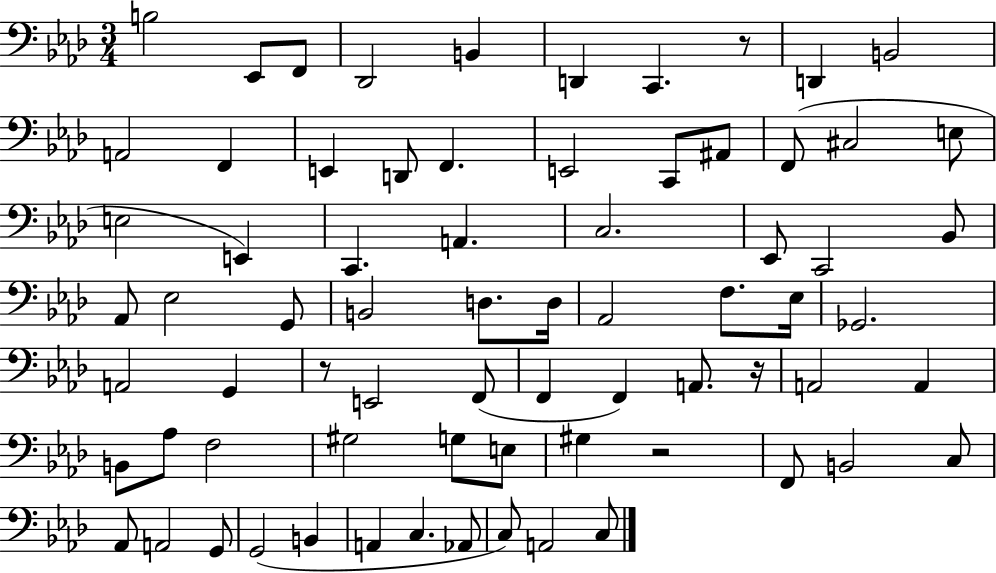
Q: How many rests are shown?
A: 4